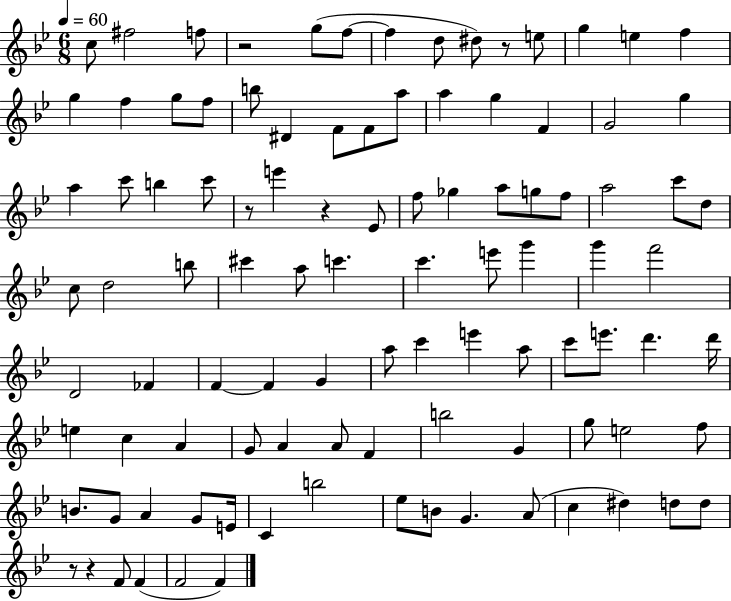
C5/e F#5/h F5/e R/h G5/e F5/e F5/q D5/e D#5/e R/e E5/e G5/q E5/q F5/q G5/q F5/q G5/e F5/e B5/e D#4/q F4/e F4/e A5/e A5/q G5/q F4/q G4/h G5/q A5/q C6/e B5/q C6/e R/e E6/q R/q Eb4/e F5/e Gb5/q A5/e G5/e F5/e A5/h C6/e D5/e C5/e D5/h B5/e C#6/q A5/e C6/q. C6/q. E6/e G6/q G6/q F6/h D4/h Fb4/q F4/q F4/q G4/q A5/e C6/q E6/q A5/e C6/e E6/e. D6/q. D6/s E5/q C5/q A4/q G4/e A4/q A4/e F4/q B5/h G4/q G5/e E5/h F5/e B4/e. G4/e A4/q G4/e E4/s C4/q B5/h Eb5/e B4/e G4/q. A4/e C5/q D#5/q D5/e D5/e R/e R/q F4/e F4/q F4/h F4/q